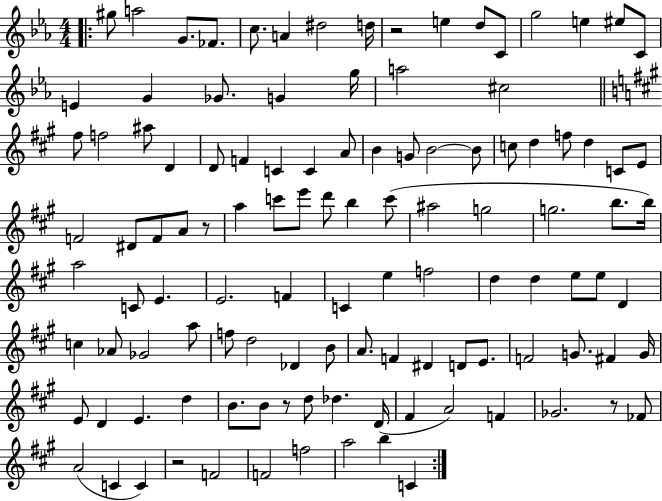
G#5/e A5/h G4/e. Fb4/e. C5/e. A4/q D#5/h D5/s R/h E5/q D5/e C4/e G5/h E5/q E#5/e C4/e E4/q G4/q Gb4/e. G4/q G5/s A5/h C#5/h F#5/e F5/h A#5/e D4/q D4/e F4/q C4/q C4/q A4/e B4/q G4/e B4/h B4/e C5/e D5/q F5/e D5/q C4/e E4/e F4/h D#4/e F4/e A4/e R/e A5/q C6/e E6/e D6/e B5/q C6/e A#5/h G5/h G5/h. B5/e. B5/s A5/h C4/e E4/q. E4/h. F4/q C4/q E5/q F5/h D5/q D5/q E5/e E5/e D4/q C5/q Ab4/e Gb4/h A5/e F5/e D5/h Db4/q B4/e A4/e. F4/q D#4/q D4/e E4/e. F4/h G4/e. F#4/q G4/s E4/e D4/q E4/q. D5/q B4/e. B4/e R/e D5/e Db5/q. D4/s F#4/q A4/h F4/q Gb4/h. R/e Fb4/e A4/h C4/q C4/q R/h F4/h F4/h F5/h A5/h B5/q C4/q